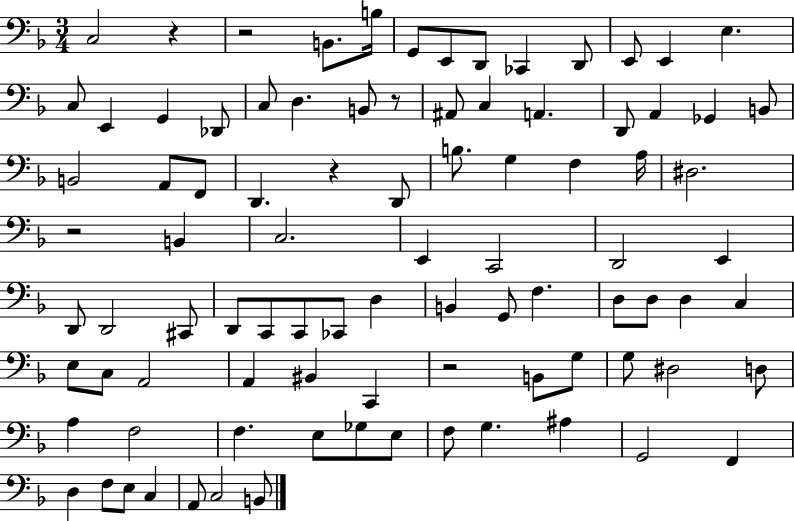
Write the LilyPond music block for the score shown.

{
  \clef bass
  \numericTimeSignature
  \time 3/4
  \key f \major
  c2 r4 | r2 b,8. b16 | g,8 e,8 d,8 ces,4 d,8 | e,8 e,4 e4. | \break c8 e,4 g,4 des,8 | c8 d4. b,8 r8 | ais,8 c4 a,4. | d,8 a,4 ges,4 b,8 | \break b,2 a,8 f,8 | d,4. r4 d,8 | b8. g4 f4 a16 | dis2. | \break r2 b,4 | c2. | e,4 c,2 | d,2 e,4 | \break d,8 d,2 cis,8 | d,8 c,8 c,8 ces,8 d4 | b,4 g,8 f4. | d8 d8 d4 c4 | \break e8 c8 a,2 | a,4 bis,4 c,4 | r2 b,8 g8 | g8 dis2 d8 | \break a4 f2 | f4. e8 ges8 e8 | f8 g4. ais4 | g,2 f,4 | \break d4 f8 e8 c4 | a,8 c2 b,8 | \bar "|."
}